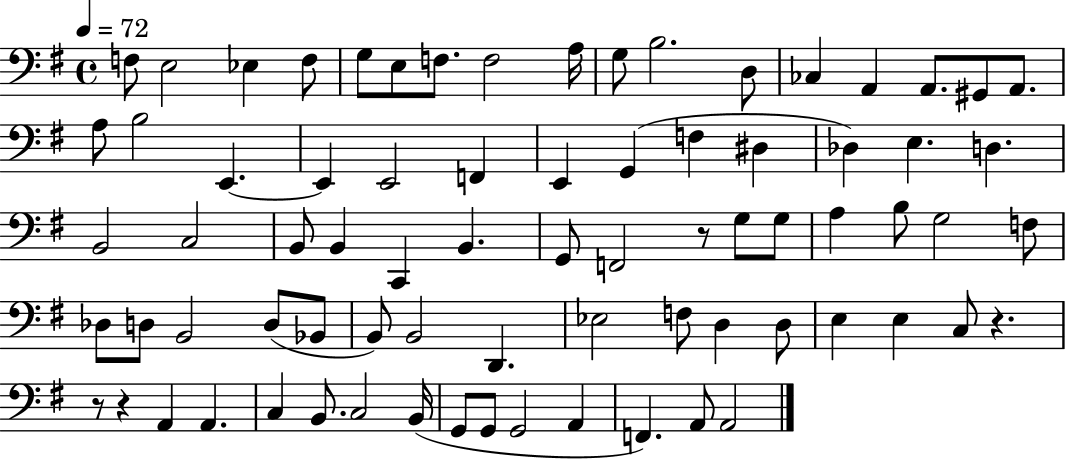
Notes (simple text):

F3/e E3/h Eb3/q F3/e G3/e E3/e F3/e. F3/h A3/s G3/e B3/h. D3/e Cb3/q A2/q A2/e. G#2/e A2/e. A3/e B3/h E2/q. E2/q E2/h F2/q E2/q G2/q F3/q D#3/q Db3/q E3/q. D3/q. B2/h C3/h B2/e B2/q C2/q B2/q. G2/e F2/h R/e G3/e G3/e A3/q B3/e G3/h F3/e Db3/e D3/e B2/h D3/e Bb2/e B2/e B2/h D2/q. Eb3/h F3/e D3/q D3/e E3/q E3/q C3/e R/q. R/e R/q A2/q A2/q. C3/q B2/e. C3/h B2/s G2/e G2/e G2/h A2/q F2/q. A2/e A2/h